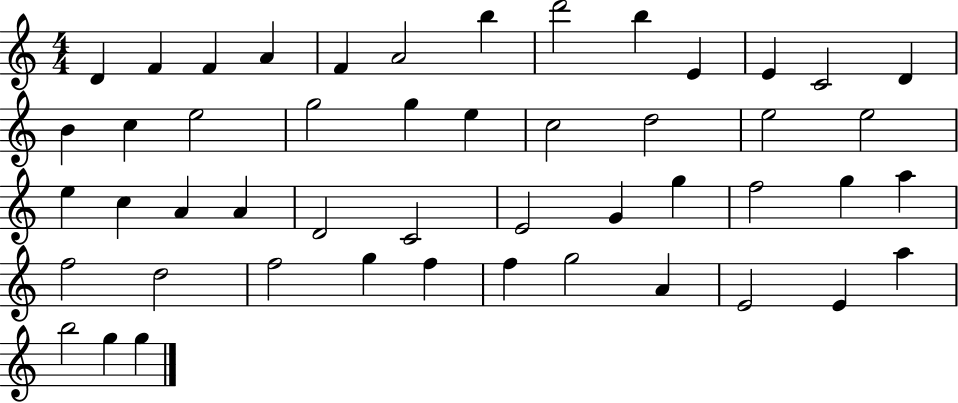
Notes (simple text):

D4/q F4/q F4/q A4/q F4/q A4/h B5/q D6/h B5/q E4/q E4/q C4/h D4/q B4/q C5/q E5/h G5/h G5/q E5/q C5/h D5/h E5/h E5/h E5/q C5/q A4/q A4/q D4/h C4/h E4/h G4/q G5/q F5/h G5/q A5/q F5/h D5/h F5/h G5/q F5/q F5/q G5/h A4/q E4/h E4/q A5/q B5/h G5/q G5/q